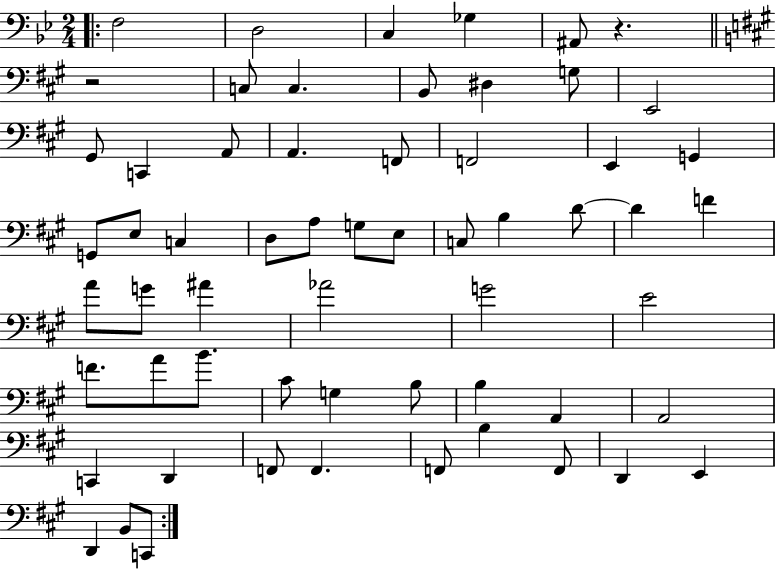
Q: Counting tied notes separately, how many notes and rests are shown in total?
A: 60